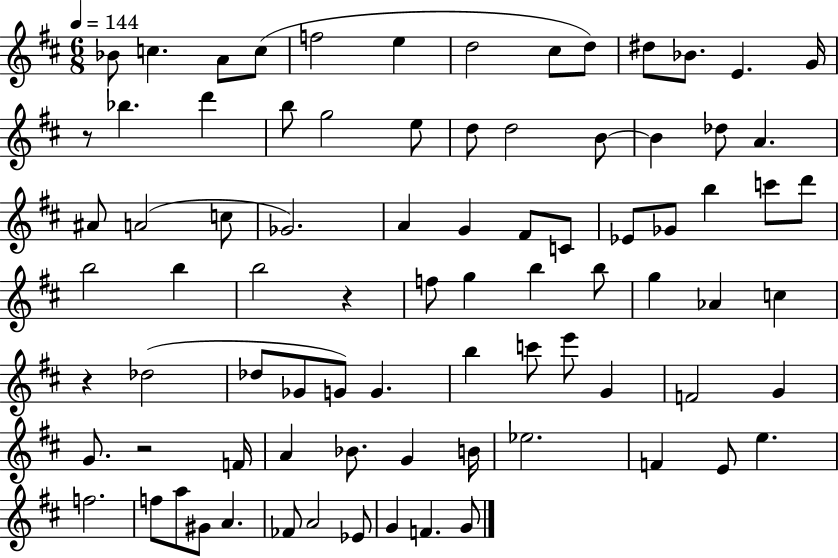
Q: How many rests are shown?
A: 4